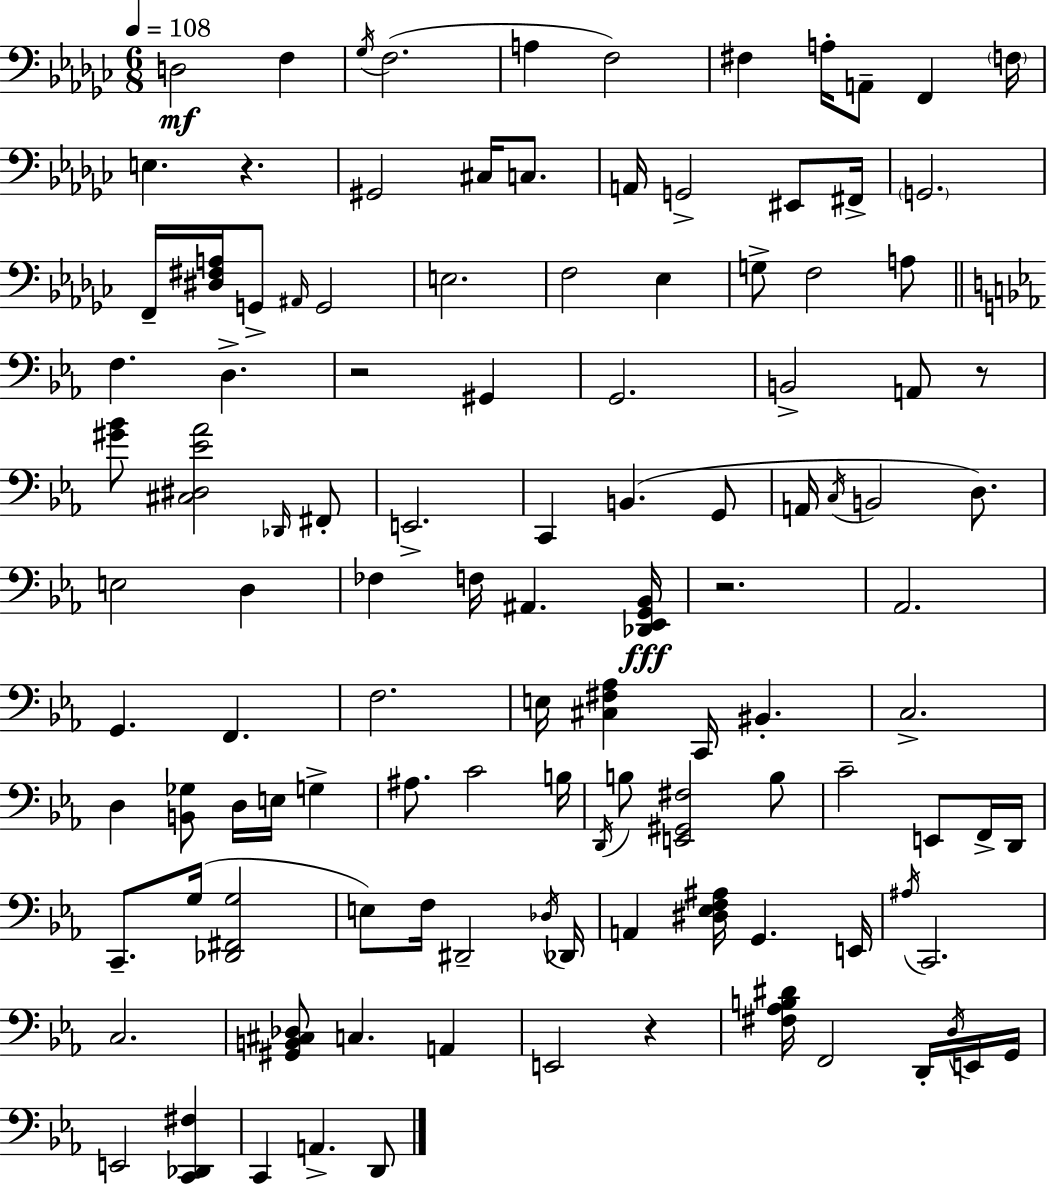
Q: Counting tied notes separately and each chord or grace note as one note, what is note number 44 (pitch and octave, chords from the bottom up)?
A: B2